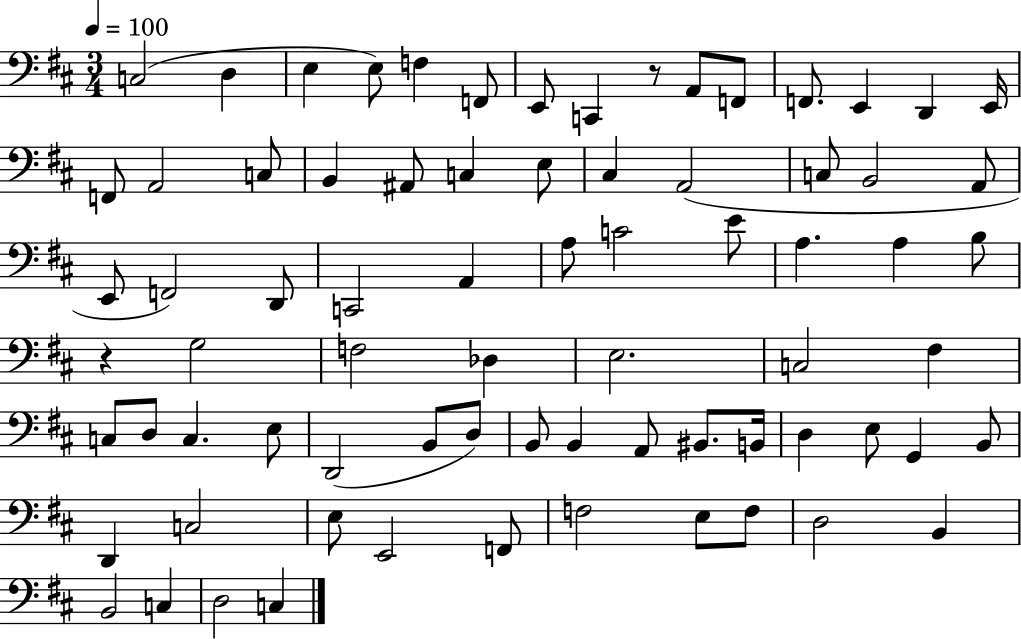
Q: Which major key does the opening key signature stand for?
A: D major